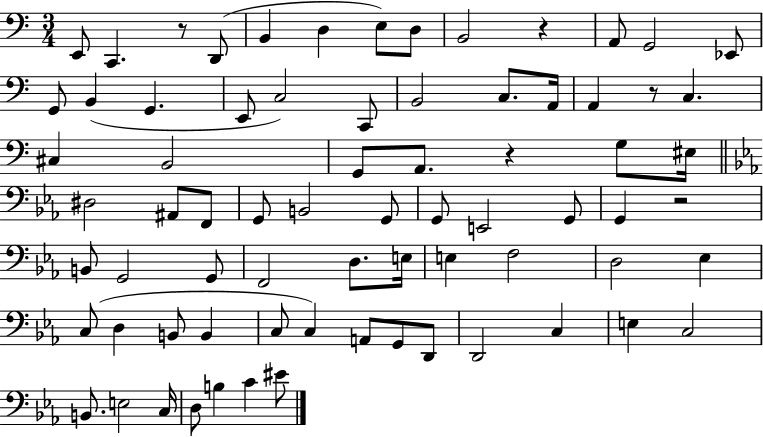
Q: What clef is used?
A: bass